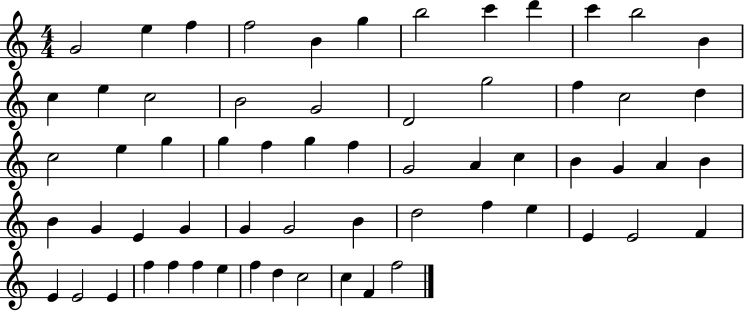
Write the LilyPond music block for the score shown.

{
  \clef treble
  \numericTimeSignature
  \time 4/4
  \key c \major
  g'2 e''4 f''4 | f''2 b'4 g''4 | b''2 c'''4 d'''4 | c'''4 b''2 b'4 | \break c''4 e''4 c''2 | b'2 g'2 | d'2 g''2 | f''4 c''2 d''4 | \break c''2 e''4 g''4 | g''4 f''4 g''4 f''4 | g'2 a'4 c''4 | b'4 g'4 a'4 b'4 | \break b'4 g'4 e'4 g'4 | g'4 g'2 b'4 | d''2 f''4 e''4 | e'4 e'2 f'4 | \break e'4 e'2 e'4 | f''4 f''4 f''4 e''4 | f''4 d''4 c''2 | c''4 f'4 f''2 | \break \bar "|."
}